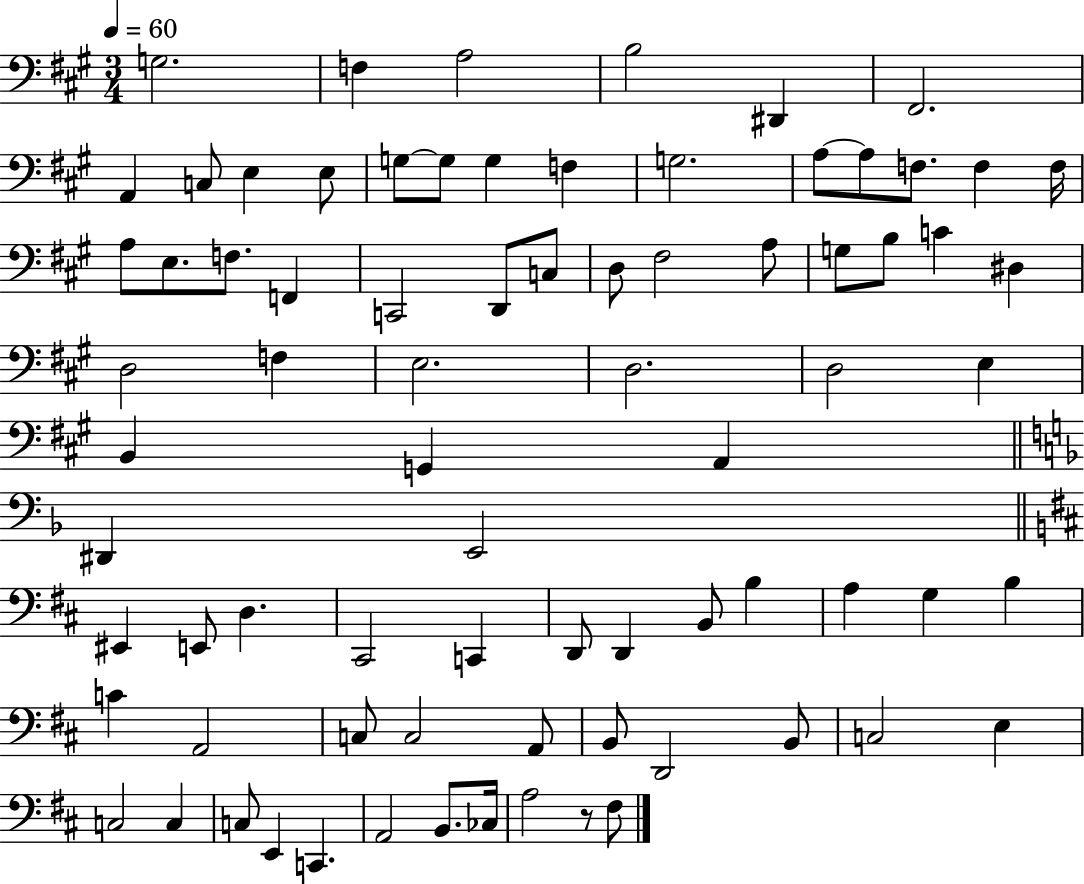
{
  \clef bass
  \numericTimeSignature
  \time 3/4
  \key a \major
  \tempo 4 = 60
  g2. | f4 a2 | b2 dis,4 | fis,2. | \break a,4 c8 e4 e8 | g8~ g8 g4 f4 | g2. | a8~ a8 f8. f4 f16 | \break a8 e8. f8. f,4 | c,2 d,8 c8 | d8 fis2 a8 | g8 b8 c'4 dis4 | \break d2 f4 | e2. | d2. | d2 e4 | \break b,4 g,4 a,4 | \bar "||" \break \key f \major dis,4 e,2 | \bar "||" \break \key b \minor eis,4 e,8 d4. | cis,2 c,4 | d,8 d,4 b,8 b4 | a4 g4 b4 | \break c'4 a,2 | c8 c2 a,8 | b,8 d,2 b,8 | c2 e4 | \break c2 c4 | c8 e,4 c,4. | a,2 b,8. ces16 | a2 r8 fis8 | \break \bar "|."
}